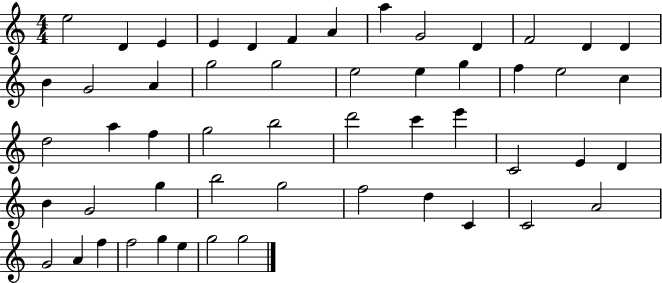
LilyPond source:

{
  \clef treble
  \numericTimeSignature
  \time 4/4
  \key c \major
  e''2 d'4 e'4 | e'4 d'4 f'4 a'4 | a''4 g'2 d'4 | f'2 d'4 d'4 | \break b'4 g'2 a'4 | g''2 g''2 | e''2 e''4 g''4 | f''4 e''2 c''4 | \break d''2 a''4 f''4 | g''2 b''2 | d'''2 c'''4 e'''4 | c'2 e'4 d'4 | \break b'4 g'2 g''4 | b''2 g''2 | f''2 d''4 c'4 | c'2 a'2 | \break g'2 a'4 f''4 | f''2 g''4 e''4 | g''2 g''2 | \bar "|."
}